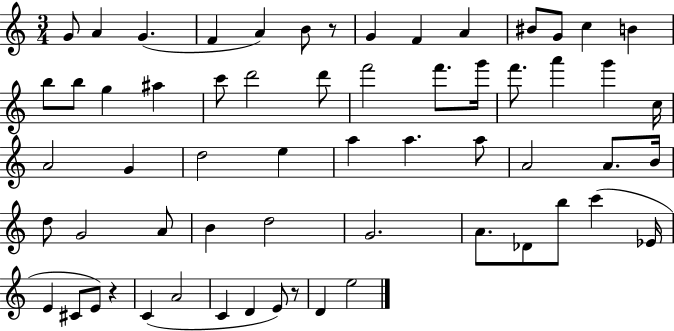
X:1
T:
M:3/4
L:1/8
K:C
G A2 (G3 | F2 A2) B z | G2 F2 A2 | ^B G c2 =B2 |
b b g2 ^a2 | c' d'4 d' | f'4 f'3/2 g'/2 | f'3/2 a'2 g'2 c/2 |
A4 G2 | d4 e2 | a2 a3 a | A4 A3/2 B/2 |
d G4 A | B2 d4 | G6 | A3/2 _D b (c'2 _E/2 |
E2 ^C E) z2 | (C2 A4 | C2 D2 E) z | D2 e4 |]